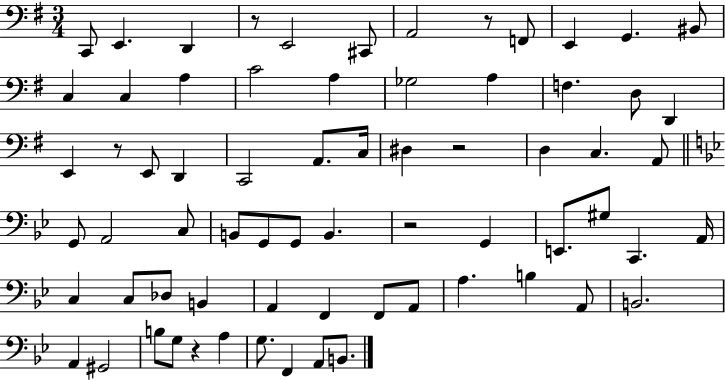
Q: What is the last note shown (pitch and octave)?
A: B2